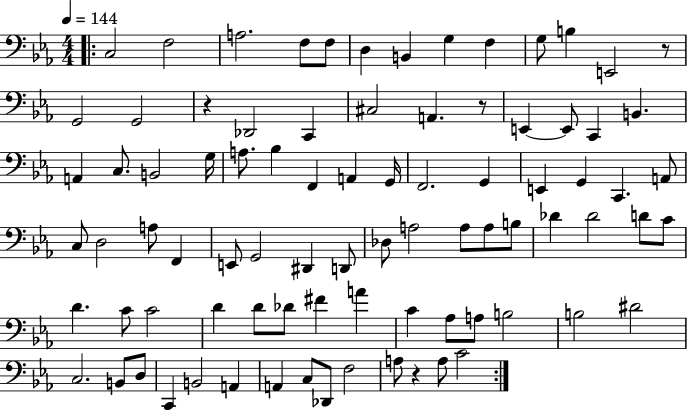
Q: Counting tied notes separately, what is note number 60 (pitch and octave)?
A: Db4